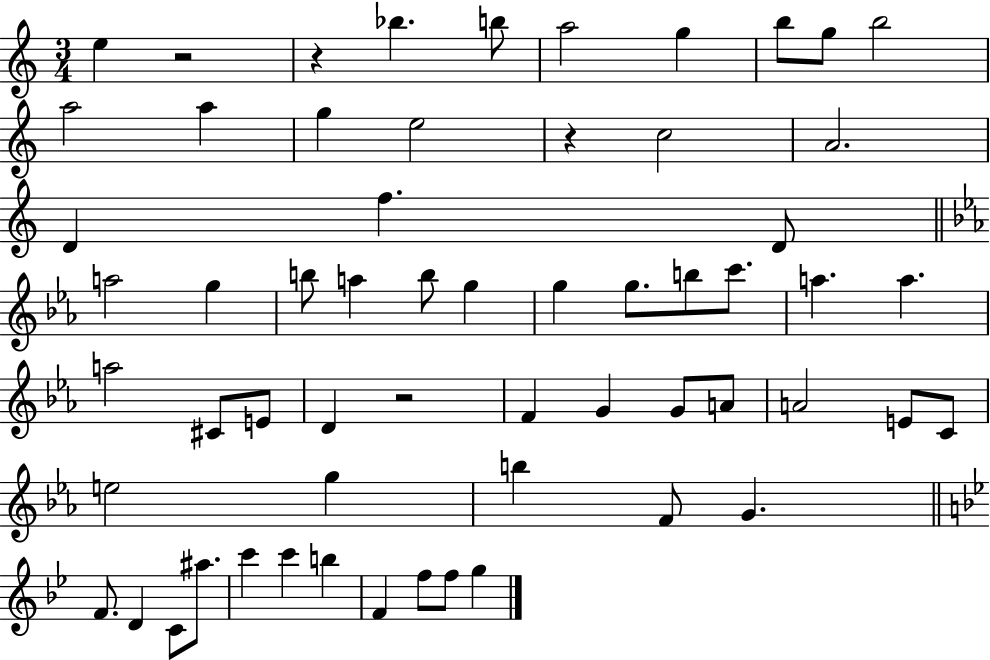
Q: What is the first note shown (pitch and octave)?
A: E5